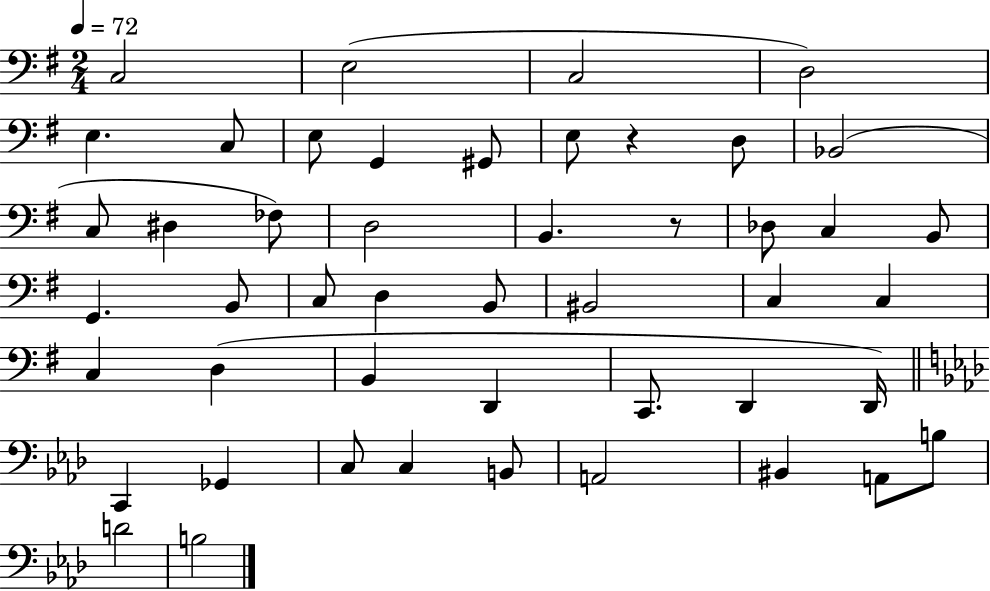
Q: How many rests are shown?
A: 2